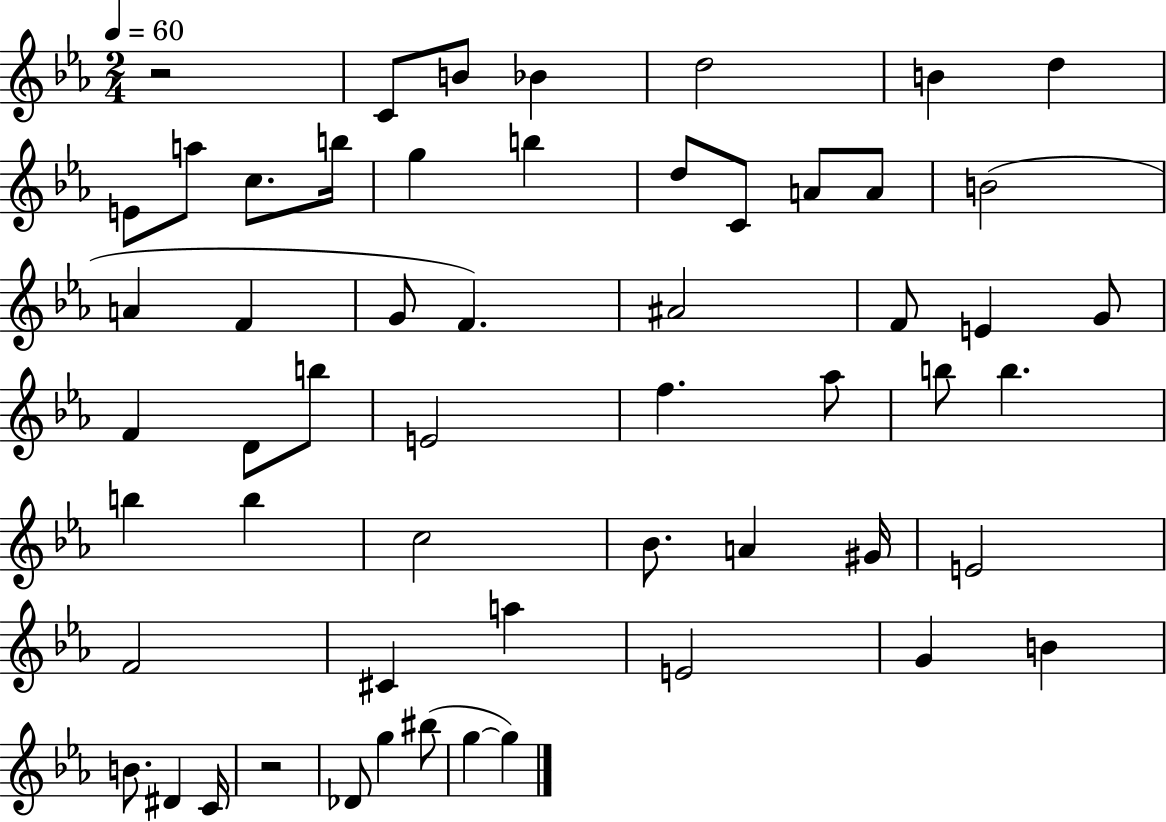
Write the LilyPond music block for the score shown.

{
  \clef treble
  \numericTimeSignature
  \time 2/4
  \key ees \major
  \tempo 4 = 60
  r2 | c'8 b'8 bes'4 | d''2 | b'4 d''4 | \break e'8 a''8 c''8. b''16 | g''4 b''4 | d''8 c'8 a'8 a'8 | b'2( | \break a'4 f'4 | g'8 f'4.) | ais'2 | f'8 e'4 g'8 | \break f'4 d'8 b''8 | e'2 | f''4. aes''8 | b''8 b''4. | \break b''4 b''4 | c''2 | bes'8. a'4 gis'16 | e'2 | \break f'2 | cis'4 a''4 | e'2 | g'4 b'4 | \break b'8. dis'4 c'16 | r2 | des'8 g''4 bis''8( | g''4~ g''4) | \break \bar "|."
}